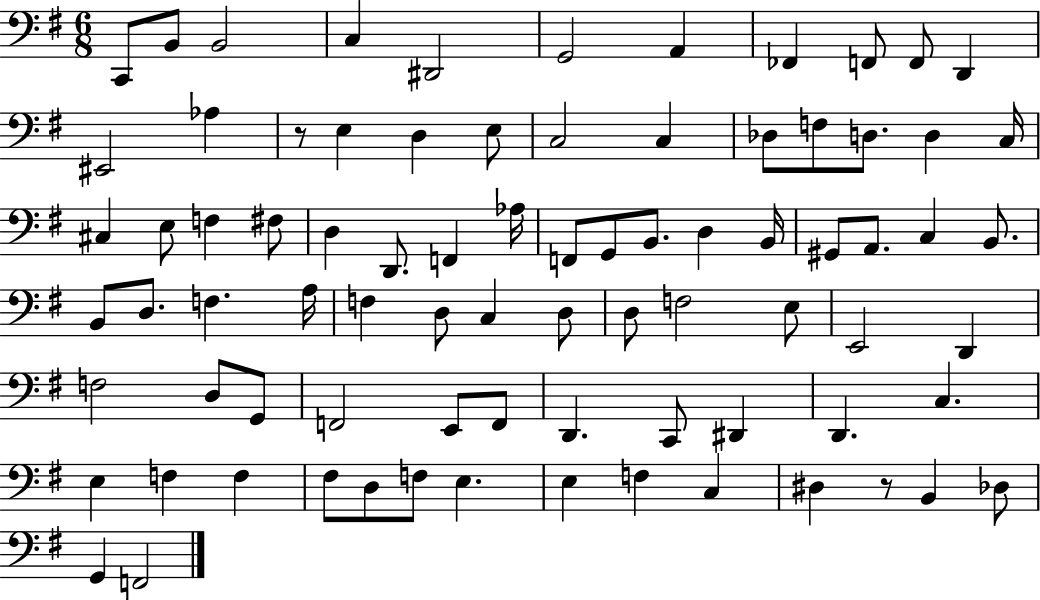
X:1
T:
M:6/8
L:1/8
K:G clef=bass
C,, B,, B,,4 | C,2 ^D,,4 | G,,4 A,,2 | _F,,2 =F,, =F,, D,,2 |
^E,,4 _A,2 | z E,2 D,2 E, | C,4 C,2 | _D, =F, =D,3/2 =D,2 C,/2 |
^C,2 E, =F,2 ^F, | D,2 D,,3/2 =F,,2 _A,/2 | =F,, G,, B,,3/2 D,2 B,,/2 | ^G,, A,,3/2 C,2 B,,3/2 |
B,, D,3/2 =F,3 A,/2 | =F,2 D, C,2 D, | D, =F,4 E, | E,,4 D,,2 |
=F,4 D, G,, | =F,,4 E,, =F,, | D,,3 C,, ^D,,2 | D,,3 C,3 |
E,2 =F,2 =F,2 | F, D, =F, E,3 | E,2 =F,2 C,2 | ^D,2 z B,,2 _D, |
G,,2 =F,,4 |]